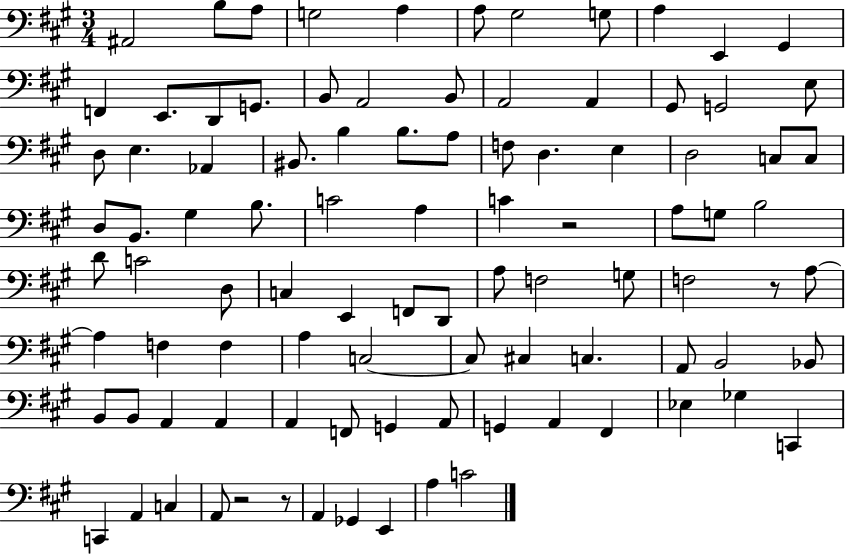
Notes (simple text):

A#2/h B3/e A3/e G3/h A3/q A3/e G#3/h G3/e A3/q E2/q G#2/q F2/q E2/e. D2/e G2/e. B2/e A2/h B2/e A2/h A2/q G#2/e G2/h E3/e D3/e E3/q. Ab2/q B#2/e. B3/q B3/e. A3/e F3/e D3/q. E3/q D3/h C3/e C3/e D3/e B2/e. G#3/q B3/e. C4/h A3/q C4/q R/h A3/e G3/e B3/h D4/e C4/h D3/e C3/q E2/q F2/e D2/e A3/e F3/h G3/e F3/h R/e A3/e A3/q F3/q F3/q A3/q C3/h C3/e C#3/q C3/q. A2/e B2/h Bb2/e B2/e B2/e A2/q A2/q A2/q F2/e G2/q A2/e G2/q A2/q F#2/q Eb3/q Gb3/q C2/q C2/q A2/q C3/q A2/e R/h R/e A2/q Gb2/q E2/q A3/q C4/h